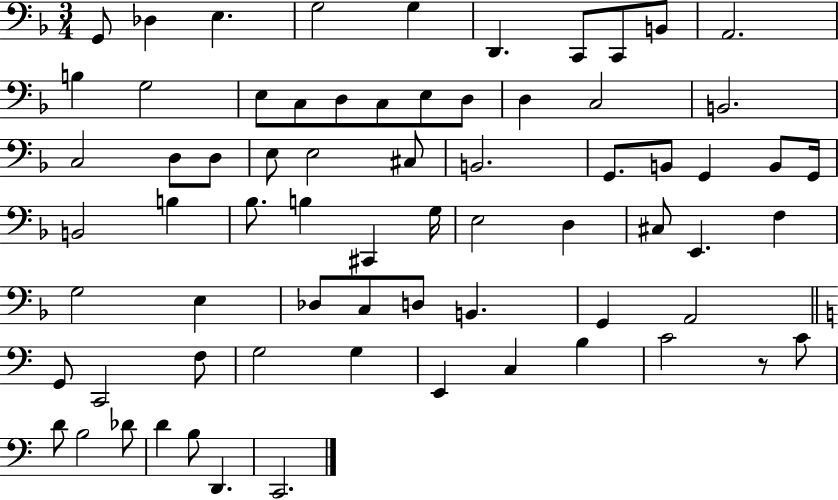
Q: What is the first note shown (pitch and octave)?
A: G2